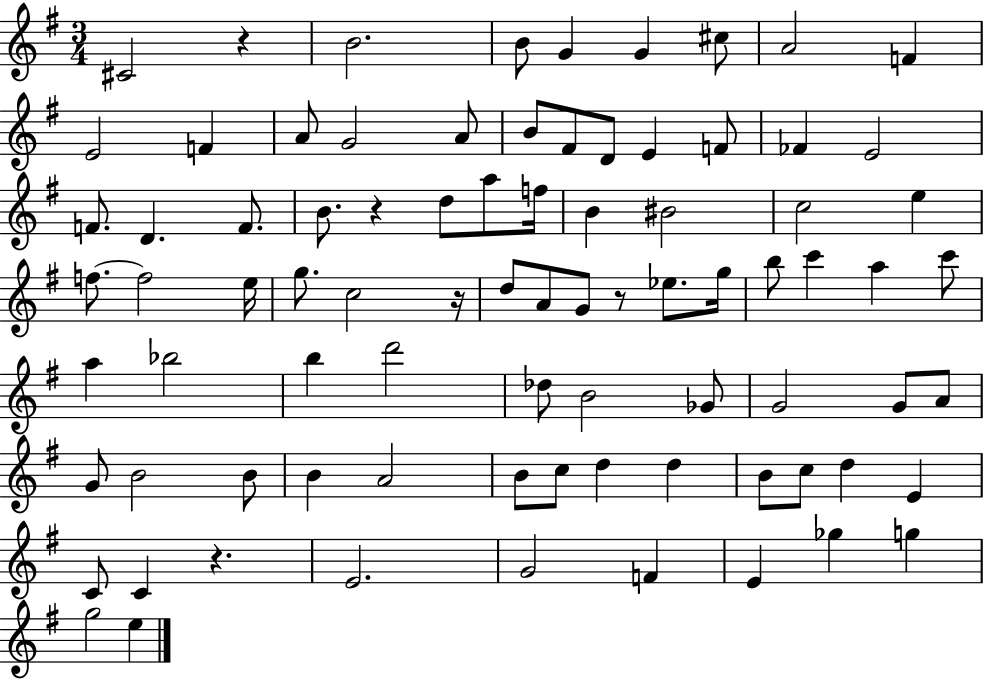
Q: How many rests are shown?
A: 5